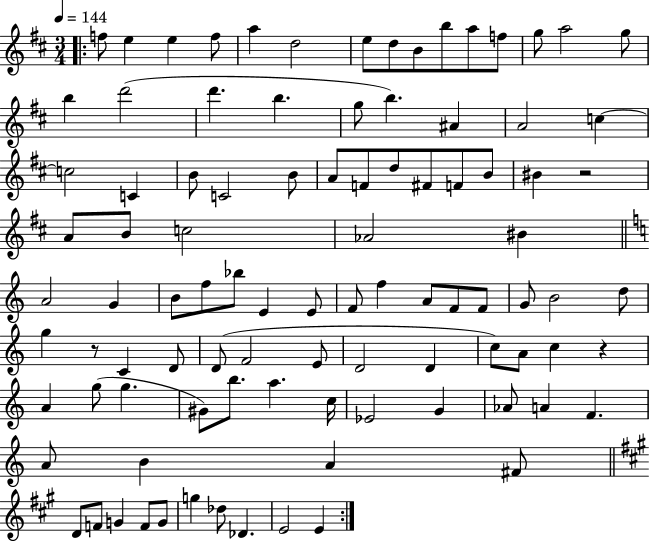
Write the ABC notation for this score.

X:1
T:
M:3/4
L:1/8
Q:1/4=144
K:D
|: =f e2 e2 =f | a2 d4 | e d B b a =f | g a4 g |
b2 (d'4 | d'3 b3 | g b3) ^A2 | A4 =c2- |
=c4 =C2 | B =C4 B | A =F d ^F =F B | ^B2 z4 |
A B =c4 | _A4 ^B2 ||
K:Am
A4 G2 | B f _b E2 E | F f2 A F F | G B4 d |
g2 z C2 D | (D F4 E | D4 D2 | c) A c2 z2 |
A2 (g g3 | ^G) b3/2 a3 c/2 | _E4 G2 | _A =A2 F3 |
A B2 A2 ^F ||
K:A
D =F =G2 =F =G | =g2 _d _D3 | E4 E2 :|